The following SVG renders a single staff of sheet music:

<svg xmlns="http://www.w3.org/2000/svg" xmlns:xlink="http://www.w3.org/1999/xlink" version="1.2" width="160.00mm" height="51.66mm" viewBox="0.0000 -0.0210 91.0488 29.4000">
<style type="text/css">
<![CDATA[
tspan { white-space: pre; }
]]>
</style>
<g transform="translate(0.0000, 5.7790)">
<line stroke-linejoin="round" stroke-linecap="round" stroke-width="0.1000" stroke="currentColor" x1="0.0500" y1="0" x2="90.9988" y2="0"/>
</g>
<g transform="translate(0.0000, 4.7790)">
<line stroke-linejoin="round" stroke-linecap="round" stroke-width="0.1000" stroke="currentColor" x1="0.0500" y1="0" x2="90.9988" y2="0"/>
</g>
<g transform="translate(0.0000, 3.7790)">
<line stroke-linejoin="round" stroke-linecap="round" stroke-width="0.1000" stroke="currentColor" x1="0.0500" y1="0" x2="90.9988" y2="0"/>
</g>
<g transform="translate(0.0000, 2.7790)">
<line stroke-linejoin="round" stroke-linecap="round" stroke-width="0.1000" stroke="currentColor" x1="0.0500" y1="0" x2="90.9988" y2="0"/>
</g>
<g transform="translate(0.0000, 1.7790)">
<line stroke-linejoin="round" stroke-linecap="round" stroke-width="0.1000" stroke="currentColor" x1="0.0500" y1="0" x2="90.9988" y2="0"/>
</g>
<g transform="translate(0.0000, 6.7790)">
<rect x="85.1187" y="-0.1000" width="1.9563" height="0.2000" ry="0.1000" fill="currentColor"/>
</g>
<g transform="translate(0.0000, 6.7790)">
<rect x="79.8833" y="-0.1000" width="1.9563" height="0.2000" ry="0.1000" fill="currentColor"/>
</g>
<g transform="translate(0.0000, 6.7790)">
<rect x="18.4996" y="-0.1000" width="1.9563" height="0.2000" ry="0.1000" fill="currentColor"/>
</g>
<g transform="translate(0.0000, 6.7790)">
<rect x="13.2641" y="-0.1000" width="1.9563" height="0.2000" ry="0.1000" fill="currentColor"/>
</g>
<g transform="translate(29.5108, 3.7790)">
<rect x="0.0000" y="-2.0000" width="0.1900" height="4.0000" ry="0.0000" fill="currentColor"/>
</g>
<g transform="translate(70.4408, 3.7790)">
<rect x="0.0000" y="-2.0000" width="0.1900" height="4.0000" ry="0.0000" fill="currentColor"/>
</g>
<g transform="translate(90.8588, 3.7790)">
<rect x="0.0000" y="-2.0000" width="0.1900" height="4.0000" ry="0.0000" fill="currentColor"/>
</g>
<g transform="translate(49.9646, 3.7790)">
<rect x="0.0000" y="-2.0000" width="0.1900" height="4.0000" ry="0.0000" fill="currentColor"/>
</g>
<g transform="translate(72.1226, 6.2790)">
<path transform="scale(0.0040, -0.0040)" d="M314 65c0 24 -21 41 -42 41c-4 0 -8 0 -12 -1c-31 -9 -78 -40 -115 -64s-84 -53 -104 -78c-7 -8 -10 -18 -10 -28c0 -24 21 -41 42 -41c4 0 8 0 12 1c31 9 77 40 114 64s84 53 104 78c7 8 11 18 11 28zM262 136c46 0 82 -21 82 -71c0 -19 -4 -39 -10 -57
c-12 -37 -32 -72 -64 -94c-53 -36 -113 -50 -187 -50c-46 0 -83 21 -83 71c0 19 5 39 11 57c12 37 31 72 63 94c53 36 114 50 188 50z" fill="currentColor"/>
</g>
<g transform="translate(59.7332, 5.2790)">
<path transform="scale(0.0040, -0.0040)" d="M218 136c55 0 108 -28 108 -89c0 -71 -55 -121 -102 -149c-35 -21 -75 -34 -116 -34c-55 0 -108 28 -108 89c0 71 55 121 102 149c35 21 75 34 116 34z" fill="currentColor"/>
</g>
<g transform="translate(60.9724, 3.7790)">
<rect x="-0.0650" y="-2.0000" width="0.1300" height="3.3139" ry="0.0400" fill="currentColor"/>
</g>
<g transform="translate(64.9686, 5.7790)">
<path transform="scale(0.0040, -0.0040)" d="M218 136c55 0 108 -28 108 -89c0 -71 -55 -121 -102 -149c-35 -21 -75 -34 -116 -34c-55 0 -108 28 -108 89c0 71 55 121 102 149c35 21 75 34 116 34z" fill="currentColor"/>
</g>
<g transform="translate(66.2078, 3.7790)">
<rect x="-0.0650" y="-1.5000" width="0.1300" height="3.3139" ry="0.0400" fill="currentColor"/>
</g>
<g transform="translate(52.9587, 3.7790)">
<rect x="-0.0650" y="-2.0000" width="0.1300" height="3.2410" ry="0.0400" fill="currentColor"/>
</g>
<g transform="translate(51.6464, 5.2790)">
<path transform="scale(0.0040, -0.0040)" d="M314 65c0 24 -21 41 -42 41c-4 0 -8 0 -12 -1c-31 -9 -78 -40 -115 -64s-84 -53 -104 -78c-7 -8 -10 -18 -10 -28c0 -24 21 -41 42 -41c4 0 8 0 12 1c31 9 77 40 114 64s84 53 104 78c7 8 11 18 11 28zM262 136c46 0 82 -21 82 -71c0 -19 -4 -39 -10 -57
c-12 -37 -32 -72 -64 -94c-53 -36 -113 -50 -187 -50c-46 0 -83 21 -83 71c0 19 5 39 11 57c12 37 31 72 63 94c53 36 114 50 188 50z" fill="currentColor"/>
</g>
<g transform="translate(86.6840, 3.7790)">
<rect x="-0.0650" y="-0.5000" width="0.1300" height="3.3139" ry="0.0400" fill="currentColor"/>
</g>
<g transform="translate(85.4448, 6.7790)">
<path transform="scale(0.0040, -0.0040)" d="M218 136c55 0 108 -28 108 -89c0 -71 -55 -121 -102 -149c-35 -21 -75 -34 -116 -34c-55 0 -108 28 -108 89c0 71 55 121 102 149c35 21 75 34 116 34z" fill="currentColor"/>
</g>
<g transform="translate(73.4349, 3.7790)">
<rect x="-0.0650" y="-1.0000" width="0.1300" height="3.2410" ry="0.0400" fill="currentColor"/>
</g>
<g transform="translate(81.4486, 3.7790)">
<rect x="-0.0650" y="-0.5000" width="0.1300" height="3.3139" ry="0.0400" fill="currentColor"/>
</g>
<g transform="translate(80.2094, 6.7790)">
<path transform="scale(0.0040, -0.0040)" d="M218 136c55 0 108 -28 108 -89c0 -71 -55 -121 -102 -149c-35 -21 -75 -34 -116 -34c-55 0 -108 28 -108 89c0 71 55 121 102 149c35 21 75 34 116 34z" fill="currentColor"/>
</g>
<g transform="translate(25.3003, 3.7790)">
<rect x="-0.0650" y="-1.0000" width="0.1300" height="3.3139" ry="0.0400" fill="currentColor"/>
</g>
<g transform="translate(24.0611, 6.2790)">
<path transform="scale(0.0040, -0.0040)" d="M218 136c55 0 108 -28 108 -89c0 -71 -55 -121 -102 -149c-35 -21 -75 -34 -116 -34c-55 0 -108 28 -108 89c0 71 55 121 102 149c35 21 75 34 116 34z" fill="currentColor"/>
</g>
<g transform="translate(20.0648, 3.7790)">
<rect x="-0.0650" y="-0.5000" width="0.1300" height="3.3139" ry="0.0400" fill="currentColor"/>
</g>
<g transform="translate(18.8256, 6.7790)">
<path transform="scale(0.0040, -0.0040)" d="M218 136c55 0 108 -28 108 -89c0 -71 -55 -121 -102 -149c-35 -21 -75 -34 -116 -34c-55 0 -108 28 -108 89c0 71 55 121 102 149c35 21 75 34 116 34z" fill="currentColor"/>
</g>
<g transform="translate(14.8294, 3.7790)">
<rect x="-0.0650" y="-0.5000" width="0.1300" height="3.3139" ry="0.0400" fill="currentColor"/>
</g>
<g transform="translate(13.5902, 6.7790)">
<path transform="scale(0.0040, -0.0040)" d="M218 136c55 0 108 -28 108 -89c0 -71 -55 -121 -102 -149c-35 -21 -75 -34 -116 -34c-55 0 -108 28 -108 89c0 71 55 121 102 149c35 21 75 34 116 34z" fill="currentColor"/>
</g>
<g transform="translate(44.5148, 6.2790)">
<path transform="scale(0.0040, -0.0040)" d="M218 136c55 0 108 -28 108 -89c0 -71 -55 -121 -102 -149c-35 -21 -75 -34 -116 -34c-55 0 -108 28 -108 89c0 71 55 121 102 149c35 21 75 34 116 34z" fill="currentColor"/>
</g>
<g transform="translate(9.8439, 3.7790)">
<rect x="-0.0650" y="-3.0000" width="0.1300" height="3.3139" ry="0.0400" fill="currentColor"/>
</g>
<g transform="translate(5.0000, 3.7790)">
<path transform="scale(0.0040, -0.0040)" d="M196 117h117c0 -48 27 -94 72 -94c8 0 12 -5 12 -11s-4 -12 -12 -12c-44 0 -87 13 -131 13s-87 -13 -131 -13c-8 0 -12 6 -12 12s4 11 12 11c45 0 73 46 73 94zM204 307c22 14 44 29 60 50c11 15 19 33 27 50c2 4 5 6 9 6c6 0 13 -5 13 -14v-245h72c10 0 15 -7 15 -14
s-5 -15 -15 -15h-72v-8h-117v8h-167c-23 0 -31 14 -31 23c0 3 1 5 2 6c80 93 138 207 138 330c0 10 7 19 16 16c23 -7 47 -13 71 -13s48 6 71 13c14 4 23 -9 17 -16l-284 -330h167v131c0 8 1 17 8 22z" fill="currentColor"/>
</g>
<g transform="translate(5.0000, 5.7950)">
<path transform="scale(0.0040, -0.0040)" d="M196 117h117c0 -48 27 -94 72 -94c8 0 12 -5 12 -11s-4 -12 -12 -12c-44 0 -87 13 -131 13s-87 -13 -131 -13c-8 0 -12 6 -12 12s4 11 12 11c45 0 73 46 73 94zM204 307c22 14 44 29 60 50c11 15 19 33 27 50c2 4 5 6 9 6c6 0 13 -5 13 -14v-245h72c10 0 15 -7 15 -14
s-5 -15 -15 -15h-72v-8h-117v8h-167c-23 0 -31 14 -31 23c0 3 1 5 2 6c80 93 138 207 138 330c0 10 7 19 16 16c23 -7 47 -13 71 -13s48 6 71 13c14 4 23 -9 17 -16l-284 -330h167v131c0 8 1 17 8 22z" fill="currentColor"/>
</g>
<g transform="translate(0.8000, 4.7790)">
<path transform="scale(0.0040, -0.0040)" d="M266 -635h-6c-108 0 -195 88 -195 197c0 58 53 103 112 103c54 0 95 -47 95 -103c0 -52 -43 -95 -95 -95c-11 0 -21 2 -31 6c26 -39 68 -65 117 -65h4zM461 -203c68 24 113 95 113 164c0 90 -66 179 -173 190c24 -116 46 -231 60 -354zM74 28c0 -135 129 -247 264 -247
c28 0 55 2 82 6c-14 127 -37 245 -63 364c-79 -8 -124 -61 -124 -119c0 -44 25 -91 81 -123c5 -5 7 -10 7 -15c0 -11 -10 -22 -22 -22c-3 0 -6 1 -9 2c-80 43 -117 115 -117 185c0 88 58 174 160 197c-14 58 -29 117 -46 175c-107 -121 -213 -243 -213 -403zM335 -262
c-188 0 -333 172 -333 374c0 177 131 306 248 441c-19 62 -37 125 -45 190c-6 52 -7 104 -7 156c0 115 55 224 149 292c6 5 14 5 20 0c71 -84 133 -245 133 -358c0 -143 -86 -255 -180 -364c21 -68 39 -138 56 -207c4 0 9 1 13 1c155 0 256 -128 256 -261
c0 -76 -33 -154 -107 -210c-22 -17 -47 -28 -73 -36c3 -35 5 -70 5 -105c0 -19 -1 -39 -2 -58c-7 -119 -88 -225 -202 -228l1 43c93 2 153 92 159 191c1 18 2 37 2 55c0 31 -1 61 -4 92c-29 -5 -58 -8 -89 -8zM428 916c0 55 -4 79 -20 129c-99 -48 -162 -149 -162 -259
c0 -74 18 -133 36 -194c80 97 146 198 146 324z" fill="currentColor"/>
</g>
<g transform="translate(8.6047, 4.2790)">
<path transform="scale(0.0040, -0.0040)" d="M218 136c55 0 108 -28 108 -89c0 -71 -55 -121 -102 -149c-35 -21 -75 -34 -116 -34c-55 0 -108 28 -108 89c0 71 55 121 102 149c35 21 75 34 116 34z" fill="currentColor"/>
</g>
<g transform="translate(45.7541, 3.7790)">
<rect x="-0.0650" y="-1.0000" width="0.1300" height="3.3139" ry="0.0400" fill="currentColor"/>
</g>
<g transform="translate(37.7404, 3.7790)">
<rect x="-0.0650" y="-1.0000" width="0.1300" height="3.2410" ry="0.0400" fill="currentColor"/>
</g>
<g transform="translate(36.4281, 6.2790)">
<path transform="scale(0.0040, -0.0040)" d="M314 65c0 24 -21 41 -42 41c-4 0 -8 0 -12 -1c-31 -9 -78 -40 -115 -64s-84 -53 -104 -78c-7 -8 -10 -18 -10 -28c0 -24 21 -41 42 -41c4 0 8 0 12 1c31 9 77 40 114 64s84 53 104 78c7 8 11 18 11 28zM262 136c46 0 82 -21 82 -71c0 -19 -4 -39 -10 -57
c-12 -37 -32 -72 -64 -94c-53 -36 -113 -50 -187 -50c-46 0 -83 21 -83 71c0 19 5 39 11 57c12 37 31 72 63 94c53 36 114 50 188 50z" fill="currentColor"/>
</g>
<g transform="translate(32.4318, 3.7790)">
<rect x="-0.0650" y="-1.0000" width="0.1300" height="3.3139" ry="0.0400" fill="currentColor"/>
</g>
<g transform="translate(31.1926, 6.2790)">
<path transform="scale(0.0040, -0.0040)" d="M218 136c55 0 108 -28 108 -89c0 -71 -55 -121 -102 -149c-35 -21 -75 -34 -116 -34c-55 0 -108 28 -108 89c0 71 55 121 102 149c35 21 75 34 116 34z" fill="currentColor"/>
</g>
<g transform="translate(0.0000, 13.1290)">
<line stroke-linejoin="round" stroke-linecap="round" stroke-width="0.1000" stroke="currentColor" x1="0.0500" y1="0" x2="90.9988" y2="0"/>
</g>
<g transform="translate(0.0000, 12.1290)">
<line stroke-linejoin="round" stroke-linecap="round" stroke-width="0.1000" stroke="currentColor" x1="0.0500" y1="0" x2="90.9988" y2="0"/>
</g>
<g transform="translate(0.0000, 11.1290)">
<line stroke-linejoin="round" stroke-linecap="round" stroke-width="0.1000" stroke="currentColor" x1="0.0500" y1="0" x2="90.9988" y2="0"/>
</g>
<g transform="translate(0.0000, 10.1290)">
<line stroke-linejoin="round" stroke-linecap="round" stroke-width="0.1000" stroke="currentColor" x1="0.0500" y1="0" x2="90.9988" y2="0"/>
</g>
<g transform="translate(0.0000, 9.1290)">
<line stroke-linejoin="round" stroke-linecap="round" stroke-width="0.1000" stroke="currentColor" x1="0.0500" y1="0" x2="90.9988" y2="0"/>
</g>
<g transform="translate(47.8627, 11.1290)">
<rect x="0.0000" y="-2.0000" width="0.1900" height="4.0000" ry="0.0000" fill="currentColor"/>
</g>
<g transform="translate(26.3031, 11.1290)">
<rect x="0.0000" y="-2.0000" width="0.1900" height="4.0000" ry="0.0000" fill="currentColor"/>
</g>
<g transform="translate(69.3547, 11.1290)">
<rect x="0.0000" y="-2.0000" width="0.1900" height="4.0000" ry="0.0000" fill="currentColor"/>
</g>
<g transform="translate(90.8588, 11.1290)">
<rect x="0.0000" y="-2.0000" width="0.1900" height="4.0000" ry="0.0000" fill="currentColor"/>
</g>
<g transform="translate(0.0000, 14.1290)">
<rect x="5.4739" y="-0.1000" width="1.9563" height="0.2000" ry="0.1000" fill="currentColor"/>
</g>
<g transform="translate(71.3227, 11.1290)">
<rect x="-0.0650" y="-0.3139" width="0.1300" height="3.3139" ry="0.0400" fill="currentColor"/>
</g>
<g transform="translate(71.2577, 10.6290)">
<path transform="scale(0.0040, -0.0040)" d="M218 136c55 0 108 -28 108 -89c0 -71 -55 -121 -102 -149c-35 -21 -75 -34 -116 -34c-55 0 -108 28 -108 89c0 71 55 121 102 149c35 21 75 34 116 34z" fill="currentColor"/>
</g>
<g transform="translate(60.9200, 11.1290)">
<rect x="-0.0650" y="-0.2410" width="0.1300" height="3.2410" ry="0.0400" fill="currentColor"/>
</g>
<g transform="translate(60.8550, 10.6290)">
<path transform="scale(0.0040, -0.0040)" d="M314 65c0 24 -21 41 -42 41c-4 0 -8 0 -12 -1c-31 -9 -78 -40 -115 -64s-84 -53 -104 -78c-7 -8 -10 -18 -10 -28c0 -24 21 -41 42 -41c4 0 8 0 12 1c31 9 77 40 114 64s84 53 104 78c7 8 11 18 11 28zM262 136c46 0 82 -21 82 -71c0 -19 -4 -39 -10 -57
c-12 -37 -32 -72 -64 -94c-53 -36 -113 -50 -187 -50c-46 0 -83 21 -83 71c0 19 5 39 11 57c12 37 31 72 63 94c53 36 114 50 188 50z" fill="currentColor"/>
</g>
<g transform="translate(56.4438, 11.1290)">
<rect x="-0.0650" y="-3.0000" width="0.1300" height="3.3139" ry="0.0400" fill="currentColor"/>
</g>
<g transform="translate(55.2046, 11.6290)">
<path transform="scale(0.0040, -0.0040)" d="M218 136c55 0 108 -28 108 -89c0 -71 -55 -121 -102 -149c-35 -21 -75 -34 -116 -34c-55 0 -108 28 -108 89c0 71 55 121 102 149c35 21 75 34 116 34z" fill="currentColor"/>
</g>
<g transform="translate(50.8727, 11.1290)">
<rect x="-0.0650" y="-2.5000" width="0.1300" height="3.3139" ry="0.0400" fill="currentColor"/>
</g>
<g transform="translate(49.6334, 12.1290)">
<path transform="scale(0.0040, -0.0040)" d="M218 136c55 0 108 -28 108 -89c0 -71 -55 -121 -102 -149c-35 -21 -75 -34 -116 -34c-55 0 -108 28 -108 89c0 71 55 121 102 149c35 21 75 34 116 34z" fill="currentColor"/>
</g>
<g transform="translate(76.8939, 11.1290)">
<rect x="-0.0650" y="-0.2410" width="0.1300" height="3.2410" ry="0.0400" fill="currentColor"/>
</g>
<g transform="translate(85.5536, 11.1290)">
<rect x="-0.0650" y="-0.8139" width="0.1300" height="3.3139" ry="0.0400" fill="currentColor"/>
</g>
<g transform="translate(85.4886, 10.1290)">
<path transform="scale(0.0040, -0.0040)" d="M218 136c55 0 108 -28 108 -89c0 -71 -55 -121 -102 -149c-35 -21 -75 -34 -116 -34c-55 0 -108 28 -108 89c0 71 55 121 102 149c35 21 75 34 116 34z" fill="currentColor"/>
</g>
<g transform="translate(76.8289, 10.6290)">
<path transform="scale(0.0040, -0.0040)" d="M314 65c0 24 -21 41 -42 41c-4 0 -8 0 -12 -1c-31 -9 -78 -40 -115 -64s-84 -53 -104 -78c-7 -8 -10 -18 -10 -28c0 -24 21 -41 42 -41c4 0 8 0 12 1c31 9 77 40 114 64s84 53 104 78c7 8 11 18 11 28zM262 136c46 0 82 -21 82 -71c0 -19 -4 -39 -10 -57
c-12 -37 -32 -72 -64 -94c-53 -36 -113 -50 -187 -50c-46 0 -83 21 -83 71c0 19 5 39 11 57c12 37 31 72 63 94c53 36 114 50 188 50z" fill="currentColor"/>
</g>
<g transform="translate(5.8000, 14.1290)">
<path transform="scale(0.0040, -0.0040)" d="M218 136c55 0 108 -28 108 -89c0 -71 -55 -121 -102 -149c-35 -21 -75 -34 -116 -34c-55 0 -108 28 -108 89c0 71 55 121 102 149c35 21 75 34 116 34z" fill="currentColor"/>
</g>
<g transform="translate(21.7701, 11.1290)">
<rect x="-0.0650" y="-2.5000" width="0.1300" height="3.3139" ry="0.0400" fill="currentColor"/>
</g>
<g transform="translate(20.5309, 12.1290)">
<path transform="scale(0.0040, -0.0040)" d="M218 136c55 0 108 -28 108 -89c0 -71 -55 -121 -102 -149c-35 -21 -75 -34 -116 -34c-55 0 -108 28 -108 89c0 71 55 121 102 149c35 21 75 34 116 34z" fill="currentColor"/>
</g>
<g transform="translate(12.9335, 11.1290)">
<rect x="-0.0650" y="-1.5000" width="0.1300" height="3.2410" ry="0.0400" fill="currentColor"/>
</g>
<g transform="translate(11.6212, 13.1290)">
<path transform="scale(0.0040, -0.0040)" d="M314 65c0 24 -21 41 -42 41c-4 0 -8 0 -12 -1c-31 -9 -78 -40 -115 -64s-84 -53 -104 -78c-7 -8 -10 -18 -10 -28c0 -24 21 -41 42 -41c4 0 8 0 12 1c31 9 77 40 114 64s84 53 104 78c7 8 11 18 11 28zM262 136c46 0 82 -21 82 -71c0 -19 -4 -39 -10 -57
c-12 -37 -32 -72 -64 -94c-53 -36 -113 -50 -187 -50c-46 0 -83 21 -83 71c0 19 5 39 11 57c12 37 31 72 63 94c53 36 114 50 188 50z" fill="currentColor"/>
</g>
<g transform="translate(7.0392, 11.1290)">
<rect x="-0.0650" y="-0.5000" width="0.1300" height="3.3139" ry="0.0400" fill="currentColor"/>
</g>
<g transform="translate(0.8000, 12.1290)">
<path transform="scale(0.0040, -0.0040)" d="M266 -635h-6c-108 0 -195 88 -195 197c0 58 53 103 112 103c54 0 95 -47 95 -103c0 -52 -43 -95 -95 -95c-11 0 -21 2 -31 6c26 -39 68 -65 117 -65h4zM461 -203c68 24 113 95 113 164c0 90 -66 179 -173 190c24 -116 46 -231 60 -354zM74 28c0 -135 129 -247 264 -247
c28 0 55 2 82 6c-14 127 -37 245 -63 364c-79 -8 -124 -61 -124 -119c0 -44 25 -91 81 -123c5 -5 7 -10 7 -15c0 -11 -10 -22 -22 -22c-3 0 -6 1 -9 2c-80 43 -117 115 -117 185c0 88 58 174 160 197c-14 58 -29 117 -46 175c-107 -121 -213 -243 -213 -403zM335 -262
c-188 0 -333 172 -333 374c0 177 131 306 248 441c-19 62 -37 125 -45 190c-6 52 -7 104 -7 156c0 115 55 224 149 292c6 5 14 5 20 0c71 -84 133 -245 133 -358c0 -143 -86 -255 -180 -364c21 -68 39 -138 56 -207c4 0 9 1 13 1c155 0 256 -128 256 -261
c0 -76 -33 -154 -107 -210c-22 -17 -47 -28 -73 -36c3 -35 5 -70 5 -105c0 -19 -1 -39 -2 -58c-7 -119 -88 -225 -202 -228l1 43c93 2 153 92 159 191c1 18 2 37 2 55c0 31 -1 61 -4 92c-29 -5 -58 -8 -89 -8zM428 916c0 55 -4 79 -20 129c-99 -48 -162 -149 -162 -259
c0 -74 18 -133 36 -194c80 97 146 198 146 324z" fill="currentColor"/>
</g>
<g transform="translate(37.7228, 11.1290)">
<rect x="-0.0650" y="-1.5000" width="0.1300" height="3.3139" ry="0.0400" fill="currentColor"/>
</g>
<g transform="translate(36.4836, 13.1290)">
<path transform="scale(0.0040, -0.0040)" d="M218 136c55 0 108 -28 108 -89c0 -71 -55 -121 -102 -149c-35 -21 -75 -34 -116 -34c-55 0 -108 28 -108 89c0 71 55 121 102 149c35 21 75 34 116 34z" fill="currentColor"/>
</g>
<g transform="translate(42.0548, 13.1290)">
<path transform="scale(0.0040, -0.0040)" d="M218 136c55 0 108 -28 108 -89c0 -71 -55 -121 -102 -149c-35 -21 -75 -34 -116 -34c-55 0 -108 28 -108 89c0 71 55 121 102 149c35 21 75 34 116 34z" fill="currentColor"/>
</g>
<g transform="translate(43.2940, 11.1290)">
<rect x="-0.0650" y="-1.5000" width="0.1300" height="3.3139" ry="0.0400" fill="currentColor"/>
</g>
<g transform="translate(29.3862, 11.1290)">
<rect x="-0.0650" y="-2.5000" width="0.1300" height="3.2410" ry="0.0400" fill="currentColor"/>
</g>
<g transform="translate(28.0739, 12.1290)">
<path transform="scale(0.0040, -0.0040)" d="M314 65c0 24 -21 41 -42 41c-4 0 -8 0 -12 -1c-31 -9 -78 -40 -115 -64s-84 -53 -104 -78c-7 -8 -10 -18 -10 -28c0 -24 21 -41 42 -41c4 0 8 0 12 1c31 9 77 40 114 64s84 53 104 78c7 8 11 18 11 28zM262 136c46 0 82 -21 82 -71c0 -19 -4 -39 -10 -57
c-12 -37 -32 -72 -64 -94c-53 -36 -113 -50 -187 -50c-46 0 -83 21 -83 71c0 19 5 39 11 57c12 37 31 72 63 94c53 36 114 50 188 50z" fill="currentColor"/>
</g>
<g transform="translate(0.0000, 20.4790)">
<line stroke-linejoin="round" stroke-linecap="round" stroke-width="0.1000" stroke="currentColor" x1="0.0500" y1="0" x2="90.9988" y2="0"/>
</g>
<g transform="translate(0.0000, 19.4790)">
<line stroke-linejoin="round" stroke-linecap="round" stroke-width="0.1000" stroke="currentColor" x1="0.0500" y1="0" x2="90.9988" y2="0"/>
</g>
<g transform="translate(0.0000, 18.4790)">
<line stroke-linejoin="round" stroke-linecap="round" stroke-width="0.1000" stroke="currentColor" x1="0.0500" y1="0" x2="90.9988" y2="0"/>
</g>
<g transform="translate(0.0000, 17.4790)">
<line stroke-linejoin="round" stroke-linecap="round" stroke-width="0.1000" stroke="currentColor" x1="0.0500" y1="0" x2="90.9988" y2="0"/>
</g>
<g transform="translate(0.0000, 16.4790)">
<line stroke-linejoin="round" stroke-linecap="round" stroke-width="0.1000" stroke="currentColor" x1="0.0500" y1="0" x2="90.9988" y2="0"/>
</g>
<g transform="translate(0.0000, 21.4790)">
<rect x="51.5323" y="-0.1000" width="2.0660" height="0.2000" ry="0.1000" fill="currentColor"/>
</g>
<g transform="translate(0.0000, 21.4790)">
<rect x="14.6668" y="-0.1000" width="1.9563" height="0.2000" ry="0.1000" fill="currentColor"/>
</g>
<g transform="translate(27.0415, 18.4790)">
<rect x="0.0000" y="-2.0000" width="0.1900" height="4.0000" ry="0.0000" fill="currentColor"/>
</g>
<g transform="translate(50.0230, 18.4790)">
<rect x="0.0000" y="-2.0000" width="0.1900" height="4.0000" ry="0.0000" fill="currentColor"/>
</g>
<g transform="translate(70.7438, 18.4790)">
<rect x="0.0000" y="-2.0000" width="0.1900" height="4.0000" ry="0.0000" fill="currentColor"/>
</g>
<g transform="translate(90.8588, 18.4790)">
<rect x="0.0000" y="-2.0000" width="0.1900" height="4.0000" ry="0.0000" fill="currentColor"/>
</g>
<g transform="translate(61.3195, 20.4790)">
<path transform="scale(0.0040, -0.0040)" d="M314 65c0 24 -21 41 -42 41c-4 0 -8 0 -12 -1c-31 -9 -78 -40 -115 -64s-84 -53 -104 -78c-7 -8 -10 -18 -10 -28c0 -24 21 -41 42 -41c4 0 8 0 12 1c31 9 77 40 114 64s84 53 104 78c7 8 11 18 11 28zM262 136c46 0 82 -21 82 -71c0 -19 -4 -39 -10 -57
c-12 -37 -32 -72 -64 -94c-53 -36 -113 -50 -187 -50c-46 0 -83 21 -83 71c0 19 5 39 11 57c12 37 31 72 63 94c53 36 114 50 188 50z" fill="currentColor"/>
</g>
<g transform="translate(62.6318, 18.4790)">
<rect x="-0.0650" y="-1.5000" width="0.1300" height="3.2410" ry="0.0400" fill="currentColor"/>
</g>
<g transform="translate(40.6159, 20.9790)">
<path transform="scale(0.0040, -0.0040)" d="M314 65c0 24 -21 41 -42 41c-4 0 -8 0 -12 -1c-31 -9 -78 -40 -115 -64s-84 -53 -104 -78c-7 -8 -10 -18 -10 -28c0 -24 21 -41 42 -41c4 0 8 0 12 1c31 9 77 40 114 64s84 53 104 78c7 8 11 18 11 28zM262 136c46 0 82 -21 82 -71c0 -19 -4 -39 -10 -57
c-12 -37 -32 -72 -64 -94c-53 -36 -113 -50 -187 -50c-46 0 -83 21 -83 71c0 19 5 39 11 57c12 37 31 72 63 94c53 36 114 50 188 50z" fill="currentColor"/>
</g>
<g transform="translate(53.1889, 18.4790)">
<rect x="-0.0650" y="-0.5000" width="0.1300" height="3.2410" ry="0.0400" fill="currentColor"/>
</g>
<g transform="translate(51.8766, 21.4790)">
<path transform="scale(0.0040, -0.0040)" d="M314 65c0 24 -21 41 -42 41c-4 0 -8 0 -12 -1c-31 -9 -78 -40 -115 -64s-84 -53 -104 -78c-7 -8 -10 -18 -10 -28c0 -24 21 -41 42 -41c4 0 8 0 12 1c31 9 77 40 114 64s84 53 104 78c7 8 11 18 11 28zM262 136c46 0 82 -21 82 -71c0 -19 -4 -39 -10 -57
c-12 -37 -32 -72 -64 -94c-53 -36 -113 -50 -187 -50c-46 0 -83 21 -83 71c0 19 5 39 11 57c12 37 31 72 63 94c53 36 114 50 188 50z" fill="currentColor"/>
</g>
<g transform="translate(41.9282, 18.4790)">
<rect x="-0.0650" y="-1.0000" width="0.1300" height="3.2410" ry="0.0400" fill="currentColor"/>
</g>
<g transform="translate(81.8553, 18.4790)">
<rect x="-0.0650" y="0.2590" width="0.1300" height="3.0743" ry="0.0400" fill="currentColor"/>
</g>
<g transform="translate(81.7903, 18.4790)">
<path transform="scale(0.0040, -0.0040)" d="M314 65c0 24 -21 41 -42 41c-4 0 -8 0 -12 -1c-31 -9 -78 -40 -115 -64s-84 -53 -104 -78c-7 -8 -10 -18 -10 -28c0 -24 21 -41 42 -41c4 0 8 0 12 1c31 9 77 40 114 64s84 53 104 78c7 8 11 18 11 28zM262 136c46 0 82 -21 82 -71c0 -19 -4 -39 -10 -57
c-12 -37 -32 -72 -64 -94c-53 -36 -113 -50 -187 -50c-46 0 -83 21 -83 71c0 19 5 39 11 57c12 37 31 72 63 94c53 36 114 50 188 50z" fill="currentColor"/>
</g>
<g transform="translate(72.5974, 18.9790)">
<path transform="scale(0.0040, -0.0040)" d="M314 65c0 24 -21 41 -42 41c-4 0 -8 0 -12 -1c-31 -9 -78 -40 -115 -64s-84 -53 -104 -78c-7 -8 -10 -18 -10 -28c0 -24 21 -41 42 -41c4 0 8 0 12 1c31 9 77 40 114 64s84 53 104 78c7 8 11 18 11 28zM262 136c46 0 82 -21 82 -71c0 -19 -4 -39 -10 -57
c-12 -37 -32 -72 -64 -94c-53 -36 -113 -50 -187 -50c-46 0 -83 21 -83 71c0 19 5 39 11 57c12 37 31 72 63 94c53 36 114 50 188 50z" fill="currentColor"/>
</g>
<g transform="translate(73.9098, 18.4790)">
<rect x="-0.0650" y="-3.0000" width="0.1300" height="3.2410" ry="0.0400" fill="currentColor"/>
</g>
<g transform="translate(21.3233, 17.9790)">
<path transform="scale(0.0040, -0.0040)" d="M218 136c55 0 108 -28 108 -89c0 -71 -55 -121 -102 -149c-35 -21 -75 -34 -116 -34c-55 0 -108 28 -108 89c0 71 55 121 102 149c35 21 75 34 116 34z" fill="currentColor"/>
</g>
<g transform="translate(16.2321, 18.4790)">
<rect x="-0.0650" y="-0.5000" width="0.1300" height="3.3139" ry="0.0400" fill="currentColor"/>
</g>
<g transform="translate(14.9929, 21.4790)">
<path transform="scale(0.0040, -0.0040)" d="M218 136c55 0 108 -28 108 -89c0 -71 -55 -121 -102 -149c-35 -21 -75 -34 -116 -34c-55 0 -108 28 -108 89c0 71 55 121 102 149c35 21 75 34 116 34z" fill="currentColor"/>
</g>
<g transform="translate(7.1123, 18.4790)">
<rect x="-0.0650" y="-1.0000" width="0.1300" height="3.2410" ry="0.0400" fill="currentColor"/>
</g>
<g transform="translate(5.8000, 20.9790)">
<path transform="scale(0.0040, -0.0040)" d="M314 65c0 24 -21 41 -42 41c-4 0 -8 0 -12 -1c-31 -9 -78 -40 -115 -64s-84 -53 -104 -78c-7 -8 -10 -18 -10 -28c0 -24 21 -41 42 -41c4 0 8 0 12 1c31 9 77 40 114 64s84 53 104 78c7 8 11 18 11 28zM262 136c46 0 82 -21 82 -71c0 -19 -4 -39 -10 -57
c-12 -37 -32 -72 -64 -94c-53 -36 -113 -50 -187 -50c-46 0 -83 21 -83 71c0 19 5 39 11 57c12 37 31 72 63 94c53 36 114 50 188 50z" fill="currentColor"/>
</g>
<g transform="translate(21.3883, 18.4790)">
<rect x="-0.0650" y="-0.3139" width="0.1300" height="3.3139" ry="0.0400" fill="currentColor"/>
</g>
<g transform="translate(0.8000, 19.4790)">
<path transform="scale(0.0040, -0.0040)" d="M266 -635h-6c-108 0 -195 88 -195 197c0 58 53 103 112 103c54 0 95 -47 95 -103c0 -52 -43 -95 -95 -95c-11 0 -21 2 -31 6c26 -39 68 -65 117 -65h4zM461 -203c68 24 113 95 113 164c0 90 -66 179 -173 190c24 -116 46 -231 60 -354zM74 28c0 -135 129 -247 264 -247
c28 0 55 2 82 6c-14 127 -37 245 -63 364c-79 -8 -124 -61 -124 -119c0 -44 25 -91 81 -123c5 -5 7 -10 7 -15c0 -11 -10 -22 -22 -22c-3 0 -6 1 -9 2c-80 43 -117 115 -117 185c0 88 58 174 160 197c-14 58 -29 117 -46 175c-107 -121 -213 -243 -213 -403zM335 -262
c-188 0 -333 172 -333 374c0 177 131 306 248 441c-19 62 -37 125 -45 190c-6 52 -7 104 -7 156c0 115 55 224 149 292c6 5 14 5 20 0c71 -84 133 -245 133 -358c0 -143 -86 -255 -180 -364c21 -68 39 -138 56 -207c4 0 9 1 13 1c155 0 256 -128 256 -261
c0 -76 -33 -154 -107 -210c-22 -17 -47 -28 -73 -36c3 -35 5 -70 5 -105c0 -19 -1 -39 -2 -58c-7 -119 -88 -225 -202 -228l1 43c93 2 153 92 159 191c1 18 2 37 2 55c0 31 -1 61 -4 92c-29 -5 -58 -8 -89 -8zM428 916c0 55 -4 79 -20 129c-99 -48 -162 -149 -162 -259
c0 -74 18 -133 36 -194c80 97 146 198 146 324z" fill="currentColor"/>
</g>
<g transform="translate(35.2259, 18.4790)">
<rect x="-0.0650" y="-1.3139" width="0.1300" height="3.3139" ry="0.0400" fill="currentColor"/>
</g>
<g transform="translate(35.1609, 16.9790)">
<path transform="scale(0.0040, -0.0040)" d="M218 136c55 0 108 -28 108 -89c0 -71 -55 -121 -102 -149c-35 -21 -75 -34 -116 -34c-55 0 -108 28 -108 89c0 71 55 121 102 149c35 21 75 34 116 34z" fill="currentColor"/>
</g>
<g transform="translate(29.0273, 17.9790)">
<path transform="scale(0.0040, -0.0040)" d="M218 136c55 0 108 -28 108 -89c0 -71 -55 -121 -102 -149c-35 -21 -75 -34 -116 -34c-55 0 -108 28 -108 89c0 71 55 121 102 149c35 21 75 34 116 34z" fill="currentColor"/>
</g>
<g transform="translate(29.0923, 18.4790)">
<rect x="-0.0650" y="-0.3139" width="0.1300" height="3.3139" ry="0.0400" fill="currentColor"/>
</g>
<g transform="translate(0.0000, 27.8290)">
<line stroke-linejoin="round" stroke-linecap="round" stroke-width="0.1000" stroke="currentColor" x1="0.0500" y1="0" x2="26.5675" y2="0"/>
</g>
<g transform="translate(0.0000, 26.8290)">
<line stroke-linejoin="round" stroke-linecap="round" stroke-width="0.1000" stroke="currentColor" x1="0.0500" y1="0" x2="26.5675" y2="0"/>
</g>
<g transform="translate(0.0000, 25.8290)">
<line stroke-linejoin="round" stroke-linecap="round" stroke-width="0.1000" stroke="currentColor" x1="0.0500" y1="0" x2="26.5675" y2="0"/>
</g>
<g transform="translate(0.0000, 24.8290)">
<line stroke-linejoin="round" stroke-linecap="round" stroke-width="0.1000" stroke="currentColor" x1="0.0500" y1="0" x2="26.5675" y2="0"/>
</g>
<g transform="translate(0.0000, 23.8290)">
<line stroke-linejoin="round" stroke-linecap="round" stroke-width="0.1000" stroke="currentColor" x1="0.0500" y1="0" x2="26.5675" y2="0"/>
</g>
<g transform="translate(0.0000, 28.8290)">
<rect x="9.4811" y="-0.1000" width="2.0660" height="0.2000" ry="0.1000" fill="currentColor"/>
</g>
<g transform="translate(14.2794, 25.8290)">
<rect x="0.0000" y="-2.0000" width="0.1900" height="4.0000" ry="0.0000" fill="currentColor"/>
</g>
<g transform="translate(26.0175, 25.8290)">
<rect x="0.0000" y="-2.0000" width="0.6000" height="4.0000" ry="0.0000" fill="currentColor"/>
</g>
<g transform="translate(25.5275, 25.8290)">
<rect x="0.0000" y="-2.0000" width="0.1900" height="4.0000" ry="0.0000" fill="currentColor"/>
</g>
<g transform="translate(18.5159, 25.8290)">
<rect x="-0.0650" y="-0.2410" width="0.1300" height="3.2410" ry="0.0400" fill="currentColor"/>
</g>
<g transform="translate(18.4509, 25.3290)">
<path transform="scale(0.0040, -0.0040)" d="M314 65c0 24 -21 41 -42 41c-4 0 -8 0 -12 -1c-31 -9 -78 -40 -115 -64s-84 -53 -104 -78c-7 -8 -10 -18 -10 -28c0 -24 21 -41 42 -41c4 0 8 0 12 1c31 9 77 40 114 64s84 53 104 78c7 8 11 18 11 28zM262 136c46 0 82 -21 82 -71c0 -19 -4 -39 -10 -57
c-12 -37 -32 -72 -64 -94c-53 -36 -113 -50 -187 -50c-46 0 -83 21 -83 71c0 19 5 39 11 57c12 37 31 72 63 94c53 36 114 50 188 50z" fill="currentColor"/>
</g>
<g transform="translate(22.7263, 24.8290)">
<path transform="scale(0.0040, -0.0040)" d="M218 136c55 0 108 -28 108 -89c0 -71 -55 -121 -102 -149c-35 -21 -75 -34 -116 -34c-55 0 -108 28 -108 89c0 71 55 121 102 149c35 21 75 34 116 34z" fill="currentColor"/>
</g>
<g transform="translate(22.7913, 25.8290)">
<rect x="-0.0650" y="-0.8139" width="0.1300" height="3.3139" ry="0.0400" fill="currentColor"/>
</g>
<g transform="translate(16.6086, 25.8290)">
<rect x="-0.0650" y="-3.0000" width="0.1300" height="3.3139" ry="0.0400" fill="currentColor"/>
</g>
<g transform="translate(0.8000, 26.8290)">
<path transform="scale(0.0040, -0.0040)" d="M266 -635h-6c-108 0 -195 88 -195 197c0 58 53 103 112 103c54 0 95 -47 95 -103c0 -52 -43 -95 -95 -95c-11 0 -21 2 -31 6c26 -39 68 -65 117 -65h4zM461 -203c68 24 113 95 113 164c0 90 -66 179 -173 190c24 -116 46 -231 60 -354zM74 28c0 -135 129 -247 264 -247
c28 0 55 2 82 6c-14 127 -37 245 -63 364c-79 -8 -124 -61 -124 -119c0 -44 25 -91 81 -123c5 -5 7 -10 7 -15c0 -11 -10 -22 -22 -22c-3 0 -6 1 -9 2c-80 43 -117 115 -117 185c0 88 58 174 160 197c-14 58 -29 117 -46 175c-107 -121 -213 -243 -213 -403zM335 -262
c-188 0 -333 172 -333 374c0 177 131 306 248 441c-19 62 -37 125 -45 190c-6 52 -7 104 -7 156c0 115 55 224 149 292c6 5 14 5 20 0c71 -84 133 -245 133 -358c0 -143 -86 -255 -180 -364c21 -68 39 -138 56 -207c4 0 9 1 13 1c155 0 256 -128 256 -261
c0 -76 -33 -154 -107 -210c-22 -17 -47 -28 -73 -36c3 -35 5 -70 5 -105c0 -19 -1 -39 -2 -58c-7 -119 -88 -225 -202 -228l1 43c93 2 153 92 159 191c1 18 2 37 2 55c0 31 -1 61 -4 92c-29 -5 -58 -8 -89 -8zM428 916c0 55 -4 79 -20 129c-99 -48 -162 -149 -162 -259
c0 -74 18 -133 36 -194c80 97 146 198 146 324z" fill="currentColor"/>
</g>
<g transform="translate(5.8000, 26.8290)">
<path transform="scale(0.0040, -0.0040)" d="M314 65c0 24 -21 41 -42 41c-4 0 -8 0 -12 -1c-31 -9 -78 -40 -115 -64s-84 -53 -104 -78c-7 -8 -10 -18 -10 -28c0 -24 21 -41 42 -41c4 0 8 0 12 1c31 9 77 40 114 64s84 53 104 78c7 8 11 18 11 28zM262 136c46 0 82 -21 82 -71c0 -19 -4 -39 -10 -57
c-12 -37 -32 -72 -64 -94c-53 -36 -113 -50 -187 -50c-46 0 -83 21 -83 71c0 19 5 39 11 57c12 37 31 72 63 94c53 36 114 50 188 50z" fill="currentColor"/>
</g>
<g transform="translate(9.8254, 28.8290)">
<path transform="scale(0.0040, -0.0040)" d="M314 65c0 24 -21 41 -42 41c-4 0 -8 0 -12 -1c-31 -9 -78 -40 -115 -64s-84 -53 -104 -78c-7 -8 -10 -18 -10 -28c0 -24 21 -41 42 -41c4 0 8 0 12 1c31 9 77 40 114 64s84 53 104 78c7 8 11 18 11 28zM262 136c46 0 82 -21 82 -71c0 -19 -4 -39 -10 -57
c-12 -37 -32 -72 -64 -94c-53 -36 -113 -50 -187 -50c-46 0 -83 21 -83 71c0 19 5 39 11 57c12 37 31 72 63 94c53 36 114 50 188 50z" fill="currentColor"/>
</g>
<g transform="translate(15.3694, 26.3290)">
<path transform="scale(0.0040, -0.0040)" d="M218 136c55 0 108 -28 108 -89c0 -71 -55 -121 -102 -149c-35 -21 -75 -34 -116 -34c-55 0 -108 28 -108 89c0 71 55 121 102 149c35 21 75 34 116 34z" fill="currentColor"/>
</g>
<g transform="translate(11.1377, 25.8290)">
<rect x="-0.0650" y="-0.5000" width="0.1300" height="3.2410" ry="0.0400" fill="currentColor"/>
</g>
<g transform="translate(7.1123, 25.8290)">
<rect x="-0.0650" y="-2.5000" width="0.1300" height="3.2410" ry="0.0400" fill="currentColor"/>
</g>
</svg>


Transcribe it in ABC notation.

X:1
T:
M:4/4
L:1/8
K:C
A2 C2 C2 D2 | D2 D4 D2 | F4 F2 E2 | D4 C2 C2 |
C2 E4 G2 | G4 E2 E2 | G2 A2 c4 | c2 c4 d2 |
D4 C2 c2 | c2 e2 D4 | C4 E4 | A4 B4 |
G4 C4 | A2 c4 d2 |]